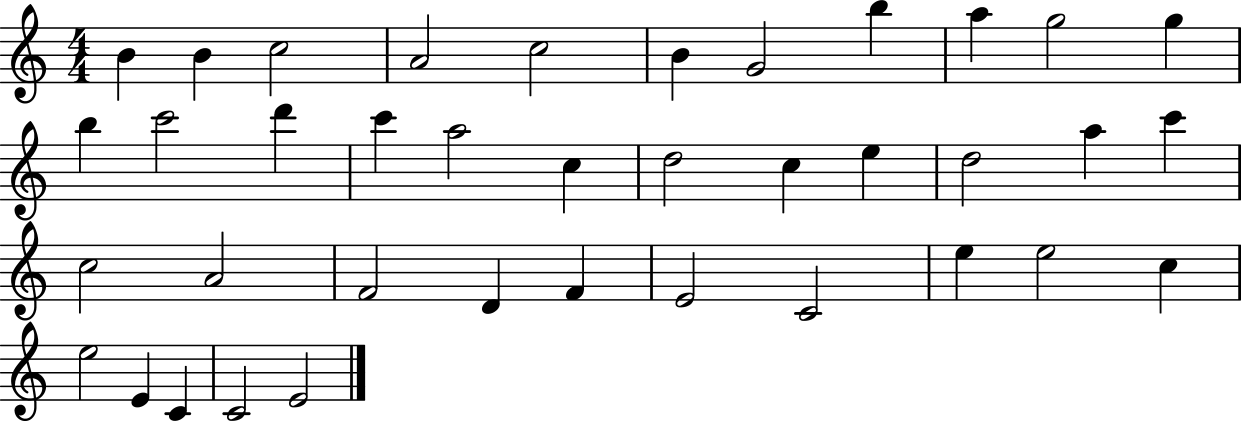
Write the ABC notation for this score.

X:1
T:
M:4/4
L:1/8
K:C
B2 B2 c4 | A4 c4 | B2 G4 b2 | a2 g4 g2 |
b2 c'4 d'2 | c'2 a4 c2 | d4 c2 e2 | d4 a2 c'2 |
c4 A4 | F4 D2 F2 | E4 C4 | e2 e4 c2 |
e4 E2 C2 | C4 E4 |]